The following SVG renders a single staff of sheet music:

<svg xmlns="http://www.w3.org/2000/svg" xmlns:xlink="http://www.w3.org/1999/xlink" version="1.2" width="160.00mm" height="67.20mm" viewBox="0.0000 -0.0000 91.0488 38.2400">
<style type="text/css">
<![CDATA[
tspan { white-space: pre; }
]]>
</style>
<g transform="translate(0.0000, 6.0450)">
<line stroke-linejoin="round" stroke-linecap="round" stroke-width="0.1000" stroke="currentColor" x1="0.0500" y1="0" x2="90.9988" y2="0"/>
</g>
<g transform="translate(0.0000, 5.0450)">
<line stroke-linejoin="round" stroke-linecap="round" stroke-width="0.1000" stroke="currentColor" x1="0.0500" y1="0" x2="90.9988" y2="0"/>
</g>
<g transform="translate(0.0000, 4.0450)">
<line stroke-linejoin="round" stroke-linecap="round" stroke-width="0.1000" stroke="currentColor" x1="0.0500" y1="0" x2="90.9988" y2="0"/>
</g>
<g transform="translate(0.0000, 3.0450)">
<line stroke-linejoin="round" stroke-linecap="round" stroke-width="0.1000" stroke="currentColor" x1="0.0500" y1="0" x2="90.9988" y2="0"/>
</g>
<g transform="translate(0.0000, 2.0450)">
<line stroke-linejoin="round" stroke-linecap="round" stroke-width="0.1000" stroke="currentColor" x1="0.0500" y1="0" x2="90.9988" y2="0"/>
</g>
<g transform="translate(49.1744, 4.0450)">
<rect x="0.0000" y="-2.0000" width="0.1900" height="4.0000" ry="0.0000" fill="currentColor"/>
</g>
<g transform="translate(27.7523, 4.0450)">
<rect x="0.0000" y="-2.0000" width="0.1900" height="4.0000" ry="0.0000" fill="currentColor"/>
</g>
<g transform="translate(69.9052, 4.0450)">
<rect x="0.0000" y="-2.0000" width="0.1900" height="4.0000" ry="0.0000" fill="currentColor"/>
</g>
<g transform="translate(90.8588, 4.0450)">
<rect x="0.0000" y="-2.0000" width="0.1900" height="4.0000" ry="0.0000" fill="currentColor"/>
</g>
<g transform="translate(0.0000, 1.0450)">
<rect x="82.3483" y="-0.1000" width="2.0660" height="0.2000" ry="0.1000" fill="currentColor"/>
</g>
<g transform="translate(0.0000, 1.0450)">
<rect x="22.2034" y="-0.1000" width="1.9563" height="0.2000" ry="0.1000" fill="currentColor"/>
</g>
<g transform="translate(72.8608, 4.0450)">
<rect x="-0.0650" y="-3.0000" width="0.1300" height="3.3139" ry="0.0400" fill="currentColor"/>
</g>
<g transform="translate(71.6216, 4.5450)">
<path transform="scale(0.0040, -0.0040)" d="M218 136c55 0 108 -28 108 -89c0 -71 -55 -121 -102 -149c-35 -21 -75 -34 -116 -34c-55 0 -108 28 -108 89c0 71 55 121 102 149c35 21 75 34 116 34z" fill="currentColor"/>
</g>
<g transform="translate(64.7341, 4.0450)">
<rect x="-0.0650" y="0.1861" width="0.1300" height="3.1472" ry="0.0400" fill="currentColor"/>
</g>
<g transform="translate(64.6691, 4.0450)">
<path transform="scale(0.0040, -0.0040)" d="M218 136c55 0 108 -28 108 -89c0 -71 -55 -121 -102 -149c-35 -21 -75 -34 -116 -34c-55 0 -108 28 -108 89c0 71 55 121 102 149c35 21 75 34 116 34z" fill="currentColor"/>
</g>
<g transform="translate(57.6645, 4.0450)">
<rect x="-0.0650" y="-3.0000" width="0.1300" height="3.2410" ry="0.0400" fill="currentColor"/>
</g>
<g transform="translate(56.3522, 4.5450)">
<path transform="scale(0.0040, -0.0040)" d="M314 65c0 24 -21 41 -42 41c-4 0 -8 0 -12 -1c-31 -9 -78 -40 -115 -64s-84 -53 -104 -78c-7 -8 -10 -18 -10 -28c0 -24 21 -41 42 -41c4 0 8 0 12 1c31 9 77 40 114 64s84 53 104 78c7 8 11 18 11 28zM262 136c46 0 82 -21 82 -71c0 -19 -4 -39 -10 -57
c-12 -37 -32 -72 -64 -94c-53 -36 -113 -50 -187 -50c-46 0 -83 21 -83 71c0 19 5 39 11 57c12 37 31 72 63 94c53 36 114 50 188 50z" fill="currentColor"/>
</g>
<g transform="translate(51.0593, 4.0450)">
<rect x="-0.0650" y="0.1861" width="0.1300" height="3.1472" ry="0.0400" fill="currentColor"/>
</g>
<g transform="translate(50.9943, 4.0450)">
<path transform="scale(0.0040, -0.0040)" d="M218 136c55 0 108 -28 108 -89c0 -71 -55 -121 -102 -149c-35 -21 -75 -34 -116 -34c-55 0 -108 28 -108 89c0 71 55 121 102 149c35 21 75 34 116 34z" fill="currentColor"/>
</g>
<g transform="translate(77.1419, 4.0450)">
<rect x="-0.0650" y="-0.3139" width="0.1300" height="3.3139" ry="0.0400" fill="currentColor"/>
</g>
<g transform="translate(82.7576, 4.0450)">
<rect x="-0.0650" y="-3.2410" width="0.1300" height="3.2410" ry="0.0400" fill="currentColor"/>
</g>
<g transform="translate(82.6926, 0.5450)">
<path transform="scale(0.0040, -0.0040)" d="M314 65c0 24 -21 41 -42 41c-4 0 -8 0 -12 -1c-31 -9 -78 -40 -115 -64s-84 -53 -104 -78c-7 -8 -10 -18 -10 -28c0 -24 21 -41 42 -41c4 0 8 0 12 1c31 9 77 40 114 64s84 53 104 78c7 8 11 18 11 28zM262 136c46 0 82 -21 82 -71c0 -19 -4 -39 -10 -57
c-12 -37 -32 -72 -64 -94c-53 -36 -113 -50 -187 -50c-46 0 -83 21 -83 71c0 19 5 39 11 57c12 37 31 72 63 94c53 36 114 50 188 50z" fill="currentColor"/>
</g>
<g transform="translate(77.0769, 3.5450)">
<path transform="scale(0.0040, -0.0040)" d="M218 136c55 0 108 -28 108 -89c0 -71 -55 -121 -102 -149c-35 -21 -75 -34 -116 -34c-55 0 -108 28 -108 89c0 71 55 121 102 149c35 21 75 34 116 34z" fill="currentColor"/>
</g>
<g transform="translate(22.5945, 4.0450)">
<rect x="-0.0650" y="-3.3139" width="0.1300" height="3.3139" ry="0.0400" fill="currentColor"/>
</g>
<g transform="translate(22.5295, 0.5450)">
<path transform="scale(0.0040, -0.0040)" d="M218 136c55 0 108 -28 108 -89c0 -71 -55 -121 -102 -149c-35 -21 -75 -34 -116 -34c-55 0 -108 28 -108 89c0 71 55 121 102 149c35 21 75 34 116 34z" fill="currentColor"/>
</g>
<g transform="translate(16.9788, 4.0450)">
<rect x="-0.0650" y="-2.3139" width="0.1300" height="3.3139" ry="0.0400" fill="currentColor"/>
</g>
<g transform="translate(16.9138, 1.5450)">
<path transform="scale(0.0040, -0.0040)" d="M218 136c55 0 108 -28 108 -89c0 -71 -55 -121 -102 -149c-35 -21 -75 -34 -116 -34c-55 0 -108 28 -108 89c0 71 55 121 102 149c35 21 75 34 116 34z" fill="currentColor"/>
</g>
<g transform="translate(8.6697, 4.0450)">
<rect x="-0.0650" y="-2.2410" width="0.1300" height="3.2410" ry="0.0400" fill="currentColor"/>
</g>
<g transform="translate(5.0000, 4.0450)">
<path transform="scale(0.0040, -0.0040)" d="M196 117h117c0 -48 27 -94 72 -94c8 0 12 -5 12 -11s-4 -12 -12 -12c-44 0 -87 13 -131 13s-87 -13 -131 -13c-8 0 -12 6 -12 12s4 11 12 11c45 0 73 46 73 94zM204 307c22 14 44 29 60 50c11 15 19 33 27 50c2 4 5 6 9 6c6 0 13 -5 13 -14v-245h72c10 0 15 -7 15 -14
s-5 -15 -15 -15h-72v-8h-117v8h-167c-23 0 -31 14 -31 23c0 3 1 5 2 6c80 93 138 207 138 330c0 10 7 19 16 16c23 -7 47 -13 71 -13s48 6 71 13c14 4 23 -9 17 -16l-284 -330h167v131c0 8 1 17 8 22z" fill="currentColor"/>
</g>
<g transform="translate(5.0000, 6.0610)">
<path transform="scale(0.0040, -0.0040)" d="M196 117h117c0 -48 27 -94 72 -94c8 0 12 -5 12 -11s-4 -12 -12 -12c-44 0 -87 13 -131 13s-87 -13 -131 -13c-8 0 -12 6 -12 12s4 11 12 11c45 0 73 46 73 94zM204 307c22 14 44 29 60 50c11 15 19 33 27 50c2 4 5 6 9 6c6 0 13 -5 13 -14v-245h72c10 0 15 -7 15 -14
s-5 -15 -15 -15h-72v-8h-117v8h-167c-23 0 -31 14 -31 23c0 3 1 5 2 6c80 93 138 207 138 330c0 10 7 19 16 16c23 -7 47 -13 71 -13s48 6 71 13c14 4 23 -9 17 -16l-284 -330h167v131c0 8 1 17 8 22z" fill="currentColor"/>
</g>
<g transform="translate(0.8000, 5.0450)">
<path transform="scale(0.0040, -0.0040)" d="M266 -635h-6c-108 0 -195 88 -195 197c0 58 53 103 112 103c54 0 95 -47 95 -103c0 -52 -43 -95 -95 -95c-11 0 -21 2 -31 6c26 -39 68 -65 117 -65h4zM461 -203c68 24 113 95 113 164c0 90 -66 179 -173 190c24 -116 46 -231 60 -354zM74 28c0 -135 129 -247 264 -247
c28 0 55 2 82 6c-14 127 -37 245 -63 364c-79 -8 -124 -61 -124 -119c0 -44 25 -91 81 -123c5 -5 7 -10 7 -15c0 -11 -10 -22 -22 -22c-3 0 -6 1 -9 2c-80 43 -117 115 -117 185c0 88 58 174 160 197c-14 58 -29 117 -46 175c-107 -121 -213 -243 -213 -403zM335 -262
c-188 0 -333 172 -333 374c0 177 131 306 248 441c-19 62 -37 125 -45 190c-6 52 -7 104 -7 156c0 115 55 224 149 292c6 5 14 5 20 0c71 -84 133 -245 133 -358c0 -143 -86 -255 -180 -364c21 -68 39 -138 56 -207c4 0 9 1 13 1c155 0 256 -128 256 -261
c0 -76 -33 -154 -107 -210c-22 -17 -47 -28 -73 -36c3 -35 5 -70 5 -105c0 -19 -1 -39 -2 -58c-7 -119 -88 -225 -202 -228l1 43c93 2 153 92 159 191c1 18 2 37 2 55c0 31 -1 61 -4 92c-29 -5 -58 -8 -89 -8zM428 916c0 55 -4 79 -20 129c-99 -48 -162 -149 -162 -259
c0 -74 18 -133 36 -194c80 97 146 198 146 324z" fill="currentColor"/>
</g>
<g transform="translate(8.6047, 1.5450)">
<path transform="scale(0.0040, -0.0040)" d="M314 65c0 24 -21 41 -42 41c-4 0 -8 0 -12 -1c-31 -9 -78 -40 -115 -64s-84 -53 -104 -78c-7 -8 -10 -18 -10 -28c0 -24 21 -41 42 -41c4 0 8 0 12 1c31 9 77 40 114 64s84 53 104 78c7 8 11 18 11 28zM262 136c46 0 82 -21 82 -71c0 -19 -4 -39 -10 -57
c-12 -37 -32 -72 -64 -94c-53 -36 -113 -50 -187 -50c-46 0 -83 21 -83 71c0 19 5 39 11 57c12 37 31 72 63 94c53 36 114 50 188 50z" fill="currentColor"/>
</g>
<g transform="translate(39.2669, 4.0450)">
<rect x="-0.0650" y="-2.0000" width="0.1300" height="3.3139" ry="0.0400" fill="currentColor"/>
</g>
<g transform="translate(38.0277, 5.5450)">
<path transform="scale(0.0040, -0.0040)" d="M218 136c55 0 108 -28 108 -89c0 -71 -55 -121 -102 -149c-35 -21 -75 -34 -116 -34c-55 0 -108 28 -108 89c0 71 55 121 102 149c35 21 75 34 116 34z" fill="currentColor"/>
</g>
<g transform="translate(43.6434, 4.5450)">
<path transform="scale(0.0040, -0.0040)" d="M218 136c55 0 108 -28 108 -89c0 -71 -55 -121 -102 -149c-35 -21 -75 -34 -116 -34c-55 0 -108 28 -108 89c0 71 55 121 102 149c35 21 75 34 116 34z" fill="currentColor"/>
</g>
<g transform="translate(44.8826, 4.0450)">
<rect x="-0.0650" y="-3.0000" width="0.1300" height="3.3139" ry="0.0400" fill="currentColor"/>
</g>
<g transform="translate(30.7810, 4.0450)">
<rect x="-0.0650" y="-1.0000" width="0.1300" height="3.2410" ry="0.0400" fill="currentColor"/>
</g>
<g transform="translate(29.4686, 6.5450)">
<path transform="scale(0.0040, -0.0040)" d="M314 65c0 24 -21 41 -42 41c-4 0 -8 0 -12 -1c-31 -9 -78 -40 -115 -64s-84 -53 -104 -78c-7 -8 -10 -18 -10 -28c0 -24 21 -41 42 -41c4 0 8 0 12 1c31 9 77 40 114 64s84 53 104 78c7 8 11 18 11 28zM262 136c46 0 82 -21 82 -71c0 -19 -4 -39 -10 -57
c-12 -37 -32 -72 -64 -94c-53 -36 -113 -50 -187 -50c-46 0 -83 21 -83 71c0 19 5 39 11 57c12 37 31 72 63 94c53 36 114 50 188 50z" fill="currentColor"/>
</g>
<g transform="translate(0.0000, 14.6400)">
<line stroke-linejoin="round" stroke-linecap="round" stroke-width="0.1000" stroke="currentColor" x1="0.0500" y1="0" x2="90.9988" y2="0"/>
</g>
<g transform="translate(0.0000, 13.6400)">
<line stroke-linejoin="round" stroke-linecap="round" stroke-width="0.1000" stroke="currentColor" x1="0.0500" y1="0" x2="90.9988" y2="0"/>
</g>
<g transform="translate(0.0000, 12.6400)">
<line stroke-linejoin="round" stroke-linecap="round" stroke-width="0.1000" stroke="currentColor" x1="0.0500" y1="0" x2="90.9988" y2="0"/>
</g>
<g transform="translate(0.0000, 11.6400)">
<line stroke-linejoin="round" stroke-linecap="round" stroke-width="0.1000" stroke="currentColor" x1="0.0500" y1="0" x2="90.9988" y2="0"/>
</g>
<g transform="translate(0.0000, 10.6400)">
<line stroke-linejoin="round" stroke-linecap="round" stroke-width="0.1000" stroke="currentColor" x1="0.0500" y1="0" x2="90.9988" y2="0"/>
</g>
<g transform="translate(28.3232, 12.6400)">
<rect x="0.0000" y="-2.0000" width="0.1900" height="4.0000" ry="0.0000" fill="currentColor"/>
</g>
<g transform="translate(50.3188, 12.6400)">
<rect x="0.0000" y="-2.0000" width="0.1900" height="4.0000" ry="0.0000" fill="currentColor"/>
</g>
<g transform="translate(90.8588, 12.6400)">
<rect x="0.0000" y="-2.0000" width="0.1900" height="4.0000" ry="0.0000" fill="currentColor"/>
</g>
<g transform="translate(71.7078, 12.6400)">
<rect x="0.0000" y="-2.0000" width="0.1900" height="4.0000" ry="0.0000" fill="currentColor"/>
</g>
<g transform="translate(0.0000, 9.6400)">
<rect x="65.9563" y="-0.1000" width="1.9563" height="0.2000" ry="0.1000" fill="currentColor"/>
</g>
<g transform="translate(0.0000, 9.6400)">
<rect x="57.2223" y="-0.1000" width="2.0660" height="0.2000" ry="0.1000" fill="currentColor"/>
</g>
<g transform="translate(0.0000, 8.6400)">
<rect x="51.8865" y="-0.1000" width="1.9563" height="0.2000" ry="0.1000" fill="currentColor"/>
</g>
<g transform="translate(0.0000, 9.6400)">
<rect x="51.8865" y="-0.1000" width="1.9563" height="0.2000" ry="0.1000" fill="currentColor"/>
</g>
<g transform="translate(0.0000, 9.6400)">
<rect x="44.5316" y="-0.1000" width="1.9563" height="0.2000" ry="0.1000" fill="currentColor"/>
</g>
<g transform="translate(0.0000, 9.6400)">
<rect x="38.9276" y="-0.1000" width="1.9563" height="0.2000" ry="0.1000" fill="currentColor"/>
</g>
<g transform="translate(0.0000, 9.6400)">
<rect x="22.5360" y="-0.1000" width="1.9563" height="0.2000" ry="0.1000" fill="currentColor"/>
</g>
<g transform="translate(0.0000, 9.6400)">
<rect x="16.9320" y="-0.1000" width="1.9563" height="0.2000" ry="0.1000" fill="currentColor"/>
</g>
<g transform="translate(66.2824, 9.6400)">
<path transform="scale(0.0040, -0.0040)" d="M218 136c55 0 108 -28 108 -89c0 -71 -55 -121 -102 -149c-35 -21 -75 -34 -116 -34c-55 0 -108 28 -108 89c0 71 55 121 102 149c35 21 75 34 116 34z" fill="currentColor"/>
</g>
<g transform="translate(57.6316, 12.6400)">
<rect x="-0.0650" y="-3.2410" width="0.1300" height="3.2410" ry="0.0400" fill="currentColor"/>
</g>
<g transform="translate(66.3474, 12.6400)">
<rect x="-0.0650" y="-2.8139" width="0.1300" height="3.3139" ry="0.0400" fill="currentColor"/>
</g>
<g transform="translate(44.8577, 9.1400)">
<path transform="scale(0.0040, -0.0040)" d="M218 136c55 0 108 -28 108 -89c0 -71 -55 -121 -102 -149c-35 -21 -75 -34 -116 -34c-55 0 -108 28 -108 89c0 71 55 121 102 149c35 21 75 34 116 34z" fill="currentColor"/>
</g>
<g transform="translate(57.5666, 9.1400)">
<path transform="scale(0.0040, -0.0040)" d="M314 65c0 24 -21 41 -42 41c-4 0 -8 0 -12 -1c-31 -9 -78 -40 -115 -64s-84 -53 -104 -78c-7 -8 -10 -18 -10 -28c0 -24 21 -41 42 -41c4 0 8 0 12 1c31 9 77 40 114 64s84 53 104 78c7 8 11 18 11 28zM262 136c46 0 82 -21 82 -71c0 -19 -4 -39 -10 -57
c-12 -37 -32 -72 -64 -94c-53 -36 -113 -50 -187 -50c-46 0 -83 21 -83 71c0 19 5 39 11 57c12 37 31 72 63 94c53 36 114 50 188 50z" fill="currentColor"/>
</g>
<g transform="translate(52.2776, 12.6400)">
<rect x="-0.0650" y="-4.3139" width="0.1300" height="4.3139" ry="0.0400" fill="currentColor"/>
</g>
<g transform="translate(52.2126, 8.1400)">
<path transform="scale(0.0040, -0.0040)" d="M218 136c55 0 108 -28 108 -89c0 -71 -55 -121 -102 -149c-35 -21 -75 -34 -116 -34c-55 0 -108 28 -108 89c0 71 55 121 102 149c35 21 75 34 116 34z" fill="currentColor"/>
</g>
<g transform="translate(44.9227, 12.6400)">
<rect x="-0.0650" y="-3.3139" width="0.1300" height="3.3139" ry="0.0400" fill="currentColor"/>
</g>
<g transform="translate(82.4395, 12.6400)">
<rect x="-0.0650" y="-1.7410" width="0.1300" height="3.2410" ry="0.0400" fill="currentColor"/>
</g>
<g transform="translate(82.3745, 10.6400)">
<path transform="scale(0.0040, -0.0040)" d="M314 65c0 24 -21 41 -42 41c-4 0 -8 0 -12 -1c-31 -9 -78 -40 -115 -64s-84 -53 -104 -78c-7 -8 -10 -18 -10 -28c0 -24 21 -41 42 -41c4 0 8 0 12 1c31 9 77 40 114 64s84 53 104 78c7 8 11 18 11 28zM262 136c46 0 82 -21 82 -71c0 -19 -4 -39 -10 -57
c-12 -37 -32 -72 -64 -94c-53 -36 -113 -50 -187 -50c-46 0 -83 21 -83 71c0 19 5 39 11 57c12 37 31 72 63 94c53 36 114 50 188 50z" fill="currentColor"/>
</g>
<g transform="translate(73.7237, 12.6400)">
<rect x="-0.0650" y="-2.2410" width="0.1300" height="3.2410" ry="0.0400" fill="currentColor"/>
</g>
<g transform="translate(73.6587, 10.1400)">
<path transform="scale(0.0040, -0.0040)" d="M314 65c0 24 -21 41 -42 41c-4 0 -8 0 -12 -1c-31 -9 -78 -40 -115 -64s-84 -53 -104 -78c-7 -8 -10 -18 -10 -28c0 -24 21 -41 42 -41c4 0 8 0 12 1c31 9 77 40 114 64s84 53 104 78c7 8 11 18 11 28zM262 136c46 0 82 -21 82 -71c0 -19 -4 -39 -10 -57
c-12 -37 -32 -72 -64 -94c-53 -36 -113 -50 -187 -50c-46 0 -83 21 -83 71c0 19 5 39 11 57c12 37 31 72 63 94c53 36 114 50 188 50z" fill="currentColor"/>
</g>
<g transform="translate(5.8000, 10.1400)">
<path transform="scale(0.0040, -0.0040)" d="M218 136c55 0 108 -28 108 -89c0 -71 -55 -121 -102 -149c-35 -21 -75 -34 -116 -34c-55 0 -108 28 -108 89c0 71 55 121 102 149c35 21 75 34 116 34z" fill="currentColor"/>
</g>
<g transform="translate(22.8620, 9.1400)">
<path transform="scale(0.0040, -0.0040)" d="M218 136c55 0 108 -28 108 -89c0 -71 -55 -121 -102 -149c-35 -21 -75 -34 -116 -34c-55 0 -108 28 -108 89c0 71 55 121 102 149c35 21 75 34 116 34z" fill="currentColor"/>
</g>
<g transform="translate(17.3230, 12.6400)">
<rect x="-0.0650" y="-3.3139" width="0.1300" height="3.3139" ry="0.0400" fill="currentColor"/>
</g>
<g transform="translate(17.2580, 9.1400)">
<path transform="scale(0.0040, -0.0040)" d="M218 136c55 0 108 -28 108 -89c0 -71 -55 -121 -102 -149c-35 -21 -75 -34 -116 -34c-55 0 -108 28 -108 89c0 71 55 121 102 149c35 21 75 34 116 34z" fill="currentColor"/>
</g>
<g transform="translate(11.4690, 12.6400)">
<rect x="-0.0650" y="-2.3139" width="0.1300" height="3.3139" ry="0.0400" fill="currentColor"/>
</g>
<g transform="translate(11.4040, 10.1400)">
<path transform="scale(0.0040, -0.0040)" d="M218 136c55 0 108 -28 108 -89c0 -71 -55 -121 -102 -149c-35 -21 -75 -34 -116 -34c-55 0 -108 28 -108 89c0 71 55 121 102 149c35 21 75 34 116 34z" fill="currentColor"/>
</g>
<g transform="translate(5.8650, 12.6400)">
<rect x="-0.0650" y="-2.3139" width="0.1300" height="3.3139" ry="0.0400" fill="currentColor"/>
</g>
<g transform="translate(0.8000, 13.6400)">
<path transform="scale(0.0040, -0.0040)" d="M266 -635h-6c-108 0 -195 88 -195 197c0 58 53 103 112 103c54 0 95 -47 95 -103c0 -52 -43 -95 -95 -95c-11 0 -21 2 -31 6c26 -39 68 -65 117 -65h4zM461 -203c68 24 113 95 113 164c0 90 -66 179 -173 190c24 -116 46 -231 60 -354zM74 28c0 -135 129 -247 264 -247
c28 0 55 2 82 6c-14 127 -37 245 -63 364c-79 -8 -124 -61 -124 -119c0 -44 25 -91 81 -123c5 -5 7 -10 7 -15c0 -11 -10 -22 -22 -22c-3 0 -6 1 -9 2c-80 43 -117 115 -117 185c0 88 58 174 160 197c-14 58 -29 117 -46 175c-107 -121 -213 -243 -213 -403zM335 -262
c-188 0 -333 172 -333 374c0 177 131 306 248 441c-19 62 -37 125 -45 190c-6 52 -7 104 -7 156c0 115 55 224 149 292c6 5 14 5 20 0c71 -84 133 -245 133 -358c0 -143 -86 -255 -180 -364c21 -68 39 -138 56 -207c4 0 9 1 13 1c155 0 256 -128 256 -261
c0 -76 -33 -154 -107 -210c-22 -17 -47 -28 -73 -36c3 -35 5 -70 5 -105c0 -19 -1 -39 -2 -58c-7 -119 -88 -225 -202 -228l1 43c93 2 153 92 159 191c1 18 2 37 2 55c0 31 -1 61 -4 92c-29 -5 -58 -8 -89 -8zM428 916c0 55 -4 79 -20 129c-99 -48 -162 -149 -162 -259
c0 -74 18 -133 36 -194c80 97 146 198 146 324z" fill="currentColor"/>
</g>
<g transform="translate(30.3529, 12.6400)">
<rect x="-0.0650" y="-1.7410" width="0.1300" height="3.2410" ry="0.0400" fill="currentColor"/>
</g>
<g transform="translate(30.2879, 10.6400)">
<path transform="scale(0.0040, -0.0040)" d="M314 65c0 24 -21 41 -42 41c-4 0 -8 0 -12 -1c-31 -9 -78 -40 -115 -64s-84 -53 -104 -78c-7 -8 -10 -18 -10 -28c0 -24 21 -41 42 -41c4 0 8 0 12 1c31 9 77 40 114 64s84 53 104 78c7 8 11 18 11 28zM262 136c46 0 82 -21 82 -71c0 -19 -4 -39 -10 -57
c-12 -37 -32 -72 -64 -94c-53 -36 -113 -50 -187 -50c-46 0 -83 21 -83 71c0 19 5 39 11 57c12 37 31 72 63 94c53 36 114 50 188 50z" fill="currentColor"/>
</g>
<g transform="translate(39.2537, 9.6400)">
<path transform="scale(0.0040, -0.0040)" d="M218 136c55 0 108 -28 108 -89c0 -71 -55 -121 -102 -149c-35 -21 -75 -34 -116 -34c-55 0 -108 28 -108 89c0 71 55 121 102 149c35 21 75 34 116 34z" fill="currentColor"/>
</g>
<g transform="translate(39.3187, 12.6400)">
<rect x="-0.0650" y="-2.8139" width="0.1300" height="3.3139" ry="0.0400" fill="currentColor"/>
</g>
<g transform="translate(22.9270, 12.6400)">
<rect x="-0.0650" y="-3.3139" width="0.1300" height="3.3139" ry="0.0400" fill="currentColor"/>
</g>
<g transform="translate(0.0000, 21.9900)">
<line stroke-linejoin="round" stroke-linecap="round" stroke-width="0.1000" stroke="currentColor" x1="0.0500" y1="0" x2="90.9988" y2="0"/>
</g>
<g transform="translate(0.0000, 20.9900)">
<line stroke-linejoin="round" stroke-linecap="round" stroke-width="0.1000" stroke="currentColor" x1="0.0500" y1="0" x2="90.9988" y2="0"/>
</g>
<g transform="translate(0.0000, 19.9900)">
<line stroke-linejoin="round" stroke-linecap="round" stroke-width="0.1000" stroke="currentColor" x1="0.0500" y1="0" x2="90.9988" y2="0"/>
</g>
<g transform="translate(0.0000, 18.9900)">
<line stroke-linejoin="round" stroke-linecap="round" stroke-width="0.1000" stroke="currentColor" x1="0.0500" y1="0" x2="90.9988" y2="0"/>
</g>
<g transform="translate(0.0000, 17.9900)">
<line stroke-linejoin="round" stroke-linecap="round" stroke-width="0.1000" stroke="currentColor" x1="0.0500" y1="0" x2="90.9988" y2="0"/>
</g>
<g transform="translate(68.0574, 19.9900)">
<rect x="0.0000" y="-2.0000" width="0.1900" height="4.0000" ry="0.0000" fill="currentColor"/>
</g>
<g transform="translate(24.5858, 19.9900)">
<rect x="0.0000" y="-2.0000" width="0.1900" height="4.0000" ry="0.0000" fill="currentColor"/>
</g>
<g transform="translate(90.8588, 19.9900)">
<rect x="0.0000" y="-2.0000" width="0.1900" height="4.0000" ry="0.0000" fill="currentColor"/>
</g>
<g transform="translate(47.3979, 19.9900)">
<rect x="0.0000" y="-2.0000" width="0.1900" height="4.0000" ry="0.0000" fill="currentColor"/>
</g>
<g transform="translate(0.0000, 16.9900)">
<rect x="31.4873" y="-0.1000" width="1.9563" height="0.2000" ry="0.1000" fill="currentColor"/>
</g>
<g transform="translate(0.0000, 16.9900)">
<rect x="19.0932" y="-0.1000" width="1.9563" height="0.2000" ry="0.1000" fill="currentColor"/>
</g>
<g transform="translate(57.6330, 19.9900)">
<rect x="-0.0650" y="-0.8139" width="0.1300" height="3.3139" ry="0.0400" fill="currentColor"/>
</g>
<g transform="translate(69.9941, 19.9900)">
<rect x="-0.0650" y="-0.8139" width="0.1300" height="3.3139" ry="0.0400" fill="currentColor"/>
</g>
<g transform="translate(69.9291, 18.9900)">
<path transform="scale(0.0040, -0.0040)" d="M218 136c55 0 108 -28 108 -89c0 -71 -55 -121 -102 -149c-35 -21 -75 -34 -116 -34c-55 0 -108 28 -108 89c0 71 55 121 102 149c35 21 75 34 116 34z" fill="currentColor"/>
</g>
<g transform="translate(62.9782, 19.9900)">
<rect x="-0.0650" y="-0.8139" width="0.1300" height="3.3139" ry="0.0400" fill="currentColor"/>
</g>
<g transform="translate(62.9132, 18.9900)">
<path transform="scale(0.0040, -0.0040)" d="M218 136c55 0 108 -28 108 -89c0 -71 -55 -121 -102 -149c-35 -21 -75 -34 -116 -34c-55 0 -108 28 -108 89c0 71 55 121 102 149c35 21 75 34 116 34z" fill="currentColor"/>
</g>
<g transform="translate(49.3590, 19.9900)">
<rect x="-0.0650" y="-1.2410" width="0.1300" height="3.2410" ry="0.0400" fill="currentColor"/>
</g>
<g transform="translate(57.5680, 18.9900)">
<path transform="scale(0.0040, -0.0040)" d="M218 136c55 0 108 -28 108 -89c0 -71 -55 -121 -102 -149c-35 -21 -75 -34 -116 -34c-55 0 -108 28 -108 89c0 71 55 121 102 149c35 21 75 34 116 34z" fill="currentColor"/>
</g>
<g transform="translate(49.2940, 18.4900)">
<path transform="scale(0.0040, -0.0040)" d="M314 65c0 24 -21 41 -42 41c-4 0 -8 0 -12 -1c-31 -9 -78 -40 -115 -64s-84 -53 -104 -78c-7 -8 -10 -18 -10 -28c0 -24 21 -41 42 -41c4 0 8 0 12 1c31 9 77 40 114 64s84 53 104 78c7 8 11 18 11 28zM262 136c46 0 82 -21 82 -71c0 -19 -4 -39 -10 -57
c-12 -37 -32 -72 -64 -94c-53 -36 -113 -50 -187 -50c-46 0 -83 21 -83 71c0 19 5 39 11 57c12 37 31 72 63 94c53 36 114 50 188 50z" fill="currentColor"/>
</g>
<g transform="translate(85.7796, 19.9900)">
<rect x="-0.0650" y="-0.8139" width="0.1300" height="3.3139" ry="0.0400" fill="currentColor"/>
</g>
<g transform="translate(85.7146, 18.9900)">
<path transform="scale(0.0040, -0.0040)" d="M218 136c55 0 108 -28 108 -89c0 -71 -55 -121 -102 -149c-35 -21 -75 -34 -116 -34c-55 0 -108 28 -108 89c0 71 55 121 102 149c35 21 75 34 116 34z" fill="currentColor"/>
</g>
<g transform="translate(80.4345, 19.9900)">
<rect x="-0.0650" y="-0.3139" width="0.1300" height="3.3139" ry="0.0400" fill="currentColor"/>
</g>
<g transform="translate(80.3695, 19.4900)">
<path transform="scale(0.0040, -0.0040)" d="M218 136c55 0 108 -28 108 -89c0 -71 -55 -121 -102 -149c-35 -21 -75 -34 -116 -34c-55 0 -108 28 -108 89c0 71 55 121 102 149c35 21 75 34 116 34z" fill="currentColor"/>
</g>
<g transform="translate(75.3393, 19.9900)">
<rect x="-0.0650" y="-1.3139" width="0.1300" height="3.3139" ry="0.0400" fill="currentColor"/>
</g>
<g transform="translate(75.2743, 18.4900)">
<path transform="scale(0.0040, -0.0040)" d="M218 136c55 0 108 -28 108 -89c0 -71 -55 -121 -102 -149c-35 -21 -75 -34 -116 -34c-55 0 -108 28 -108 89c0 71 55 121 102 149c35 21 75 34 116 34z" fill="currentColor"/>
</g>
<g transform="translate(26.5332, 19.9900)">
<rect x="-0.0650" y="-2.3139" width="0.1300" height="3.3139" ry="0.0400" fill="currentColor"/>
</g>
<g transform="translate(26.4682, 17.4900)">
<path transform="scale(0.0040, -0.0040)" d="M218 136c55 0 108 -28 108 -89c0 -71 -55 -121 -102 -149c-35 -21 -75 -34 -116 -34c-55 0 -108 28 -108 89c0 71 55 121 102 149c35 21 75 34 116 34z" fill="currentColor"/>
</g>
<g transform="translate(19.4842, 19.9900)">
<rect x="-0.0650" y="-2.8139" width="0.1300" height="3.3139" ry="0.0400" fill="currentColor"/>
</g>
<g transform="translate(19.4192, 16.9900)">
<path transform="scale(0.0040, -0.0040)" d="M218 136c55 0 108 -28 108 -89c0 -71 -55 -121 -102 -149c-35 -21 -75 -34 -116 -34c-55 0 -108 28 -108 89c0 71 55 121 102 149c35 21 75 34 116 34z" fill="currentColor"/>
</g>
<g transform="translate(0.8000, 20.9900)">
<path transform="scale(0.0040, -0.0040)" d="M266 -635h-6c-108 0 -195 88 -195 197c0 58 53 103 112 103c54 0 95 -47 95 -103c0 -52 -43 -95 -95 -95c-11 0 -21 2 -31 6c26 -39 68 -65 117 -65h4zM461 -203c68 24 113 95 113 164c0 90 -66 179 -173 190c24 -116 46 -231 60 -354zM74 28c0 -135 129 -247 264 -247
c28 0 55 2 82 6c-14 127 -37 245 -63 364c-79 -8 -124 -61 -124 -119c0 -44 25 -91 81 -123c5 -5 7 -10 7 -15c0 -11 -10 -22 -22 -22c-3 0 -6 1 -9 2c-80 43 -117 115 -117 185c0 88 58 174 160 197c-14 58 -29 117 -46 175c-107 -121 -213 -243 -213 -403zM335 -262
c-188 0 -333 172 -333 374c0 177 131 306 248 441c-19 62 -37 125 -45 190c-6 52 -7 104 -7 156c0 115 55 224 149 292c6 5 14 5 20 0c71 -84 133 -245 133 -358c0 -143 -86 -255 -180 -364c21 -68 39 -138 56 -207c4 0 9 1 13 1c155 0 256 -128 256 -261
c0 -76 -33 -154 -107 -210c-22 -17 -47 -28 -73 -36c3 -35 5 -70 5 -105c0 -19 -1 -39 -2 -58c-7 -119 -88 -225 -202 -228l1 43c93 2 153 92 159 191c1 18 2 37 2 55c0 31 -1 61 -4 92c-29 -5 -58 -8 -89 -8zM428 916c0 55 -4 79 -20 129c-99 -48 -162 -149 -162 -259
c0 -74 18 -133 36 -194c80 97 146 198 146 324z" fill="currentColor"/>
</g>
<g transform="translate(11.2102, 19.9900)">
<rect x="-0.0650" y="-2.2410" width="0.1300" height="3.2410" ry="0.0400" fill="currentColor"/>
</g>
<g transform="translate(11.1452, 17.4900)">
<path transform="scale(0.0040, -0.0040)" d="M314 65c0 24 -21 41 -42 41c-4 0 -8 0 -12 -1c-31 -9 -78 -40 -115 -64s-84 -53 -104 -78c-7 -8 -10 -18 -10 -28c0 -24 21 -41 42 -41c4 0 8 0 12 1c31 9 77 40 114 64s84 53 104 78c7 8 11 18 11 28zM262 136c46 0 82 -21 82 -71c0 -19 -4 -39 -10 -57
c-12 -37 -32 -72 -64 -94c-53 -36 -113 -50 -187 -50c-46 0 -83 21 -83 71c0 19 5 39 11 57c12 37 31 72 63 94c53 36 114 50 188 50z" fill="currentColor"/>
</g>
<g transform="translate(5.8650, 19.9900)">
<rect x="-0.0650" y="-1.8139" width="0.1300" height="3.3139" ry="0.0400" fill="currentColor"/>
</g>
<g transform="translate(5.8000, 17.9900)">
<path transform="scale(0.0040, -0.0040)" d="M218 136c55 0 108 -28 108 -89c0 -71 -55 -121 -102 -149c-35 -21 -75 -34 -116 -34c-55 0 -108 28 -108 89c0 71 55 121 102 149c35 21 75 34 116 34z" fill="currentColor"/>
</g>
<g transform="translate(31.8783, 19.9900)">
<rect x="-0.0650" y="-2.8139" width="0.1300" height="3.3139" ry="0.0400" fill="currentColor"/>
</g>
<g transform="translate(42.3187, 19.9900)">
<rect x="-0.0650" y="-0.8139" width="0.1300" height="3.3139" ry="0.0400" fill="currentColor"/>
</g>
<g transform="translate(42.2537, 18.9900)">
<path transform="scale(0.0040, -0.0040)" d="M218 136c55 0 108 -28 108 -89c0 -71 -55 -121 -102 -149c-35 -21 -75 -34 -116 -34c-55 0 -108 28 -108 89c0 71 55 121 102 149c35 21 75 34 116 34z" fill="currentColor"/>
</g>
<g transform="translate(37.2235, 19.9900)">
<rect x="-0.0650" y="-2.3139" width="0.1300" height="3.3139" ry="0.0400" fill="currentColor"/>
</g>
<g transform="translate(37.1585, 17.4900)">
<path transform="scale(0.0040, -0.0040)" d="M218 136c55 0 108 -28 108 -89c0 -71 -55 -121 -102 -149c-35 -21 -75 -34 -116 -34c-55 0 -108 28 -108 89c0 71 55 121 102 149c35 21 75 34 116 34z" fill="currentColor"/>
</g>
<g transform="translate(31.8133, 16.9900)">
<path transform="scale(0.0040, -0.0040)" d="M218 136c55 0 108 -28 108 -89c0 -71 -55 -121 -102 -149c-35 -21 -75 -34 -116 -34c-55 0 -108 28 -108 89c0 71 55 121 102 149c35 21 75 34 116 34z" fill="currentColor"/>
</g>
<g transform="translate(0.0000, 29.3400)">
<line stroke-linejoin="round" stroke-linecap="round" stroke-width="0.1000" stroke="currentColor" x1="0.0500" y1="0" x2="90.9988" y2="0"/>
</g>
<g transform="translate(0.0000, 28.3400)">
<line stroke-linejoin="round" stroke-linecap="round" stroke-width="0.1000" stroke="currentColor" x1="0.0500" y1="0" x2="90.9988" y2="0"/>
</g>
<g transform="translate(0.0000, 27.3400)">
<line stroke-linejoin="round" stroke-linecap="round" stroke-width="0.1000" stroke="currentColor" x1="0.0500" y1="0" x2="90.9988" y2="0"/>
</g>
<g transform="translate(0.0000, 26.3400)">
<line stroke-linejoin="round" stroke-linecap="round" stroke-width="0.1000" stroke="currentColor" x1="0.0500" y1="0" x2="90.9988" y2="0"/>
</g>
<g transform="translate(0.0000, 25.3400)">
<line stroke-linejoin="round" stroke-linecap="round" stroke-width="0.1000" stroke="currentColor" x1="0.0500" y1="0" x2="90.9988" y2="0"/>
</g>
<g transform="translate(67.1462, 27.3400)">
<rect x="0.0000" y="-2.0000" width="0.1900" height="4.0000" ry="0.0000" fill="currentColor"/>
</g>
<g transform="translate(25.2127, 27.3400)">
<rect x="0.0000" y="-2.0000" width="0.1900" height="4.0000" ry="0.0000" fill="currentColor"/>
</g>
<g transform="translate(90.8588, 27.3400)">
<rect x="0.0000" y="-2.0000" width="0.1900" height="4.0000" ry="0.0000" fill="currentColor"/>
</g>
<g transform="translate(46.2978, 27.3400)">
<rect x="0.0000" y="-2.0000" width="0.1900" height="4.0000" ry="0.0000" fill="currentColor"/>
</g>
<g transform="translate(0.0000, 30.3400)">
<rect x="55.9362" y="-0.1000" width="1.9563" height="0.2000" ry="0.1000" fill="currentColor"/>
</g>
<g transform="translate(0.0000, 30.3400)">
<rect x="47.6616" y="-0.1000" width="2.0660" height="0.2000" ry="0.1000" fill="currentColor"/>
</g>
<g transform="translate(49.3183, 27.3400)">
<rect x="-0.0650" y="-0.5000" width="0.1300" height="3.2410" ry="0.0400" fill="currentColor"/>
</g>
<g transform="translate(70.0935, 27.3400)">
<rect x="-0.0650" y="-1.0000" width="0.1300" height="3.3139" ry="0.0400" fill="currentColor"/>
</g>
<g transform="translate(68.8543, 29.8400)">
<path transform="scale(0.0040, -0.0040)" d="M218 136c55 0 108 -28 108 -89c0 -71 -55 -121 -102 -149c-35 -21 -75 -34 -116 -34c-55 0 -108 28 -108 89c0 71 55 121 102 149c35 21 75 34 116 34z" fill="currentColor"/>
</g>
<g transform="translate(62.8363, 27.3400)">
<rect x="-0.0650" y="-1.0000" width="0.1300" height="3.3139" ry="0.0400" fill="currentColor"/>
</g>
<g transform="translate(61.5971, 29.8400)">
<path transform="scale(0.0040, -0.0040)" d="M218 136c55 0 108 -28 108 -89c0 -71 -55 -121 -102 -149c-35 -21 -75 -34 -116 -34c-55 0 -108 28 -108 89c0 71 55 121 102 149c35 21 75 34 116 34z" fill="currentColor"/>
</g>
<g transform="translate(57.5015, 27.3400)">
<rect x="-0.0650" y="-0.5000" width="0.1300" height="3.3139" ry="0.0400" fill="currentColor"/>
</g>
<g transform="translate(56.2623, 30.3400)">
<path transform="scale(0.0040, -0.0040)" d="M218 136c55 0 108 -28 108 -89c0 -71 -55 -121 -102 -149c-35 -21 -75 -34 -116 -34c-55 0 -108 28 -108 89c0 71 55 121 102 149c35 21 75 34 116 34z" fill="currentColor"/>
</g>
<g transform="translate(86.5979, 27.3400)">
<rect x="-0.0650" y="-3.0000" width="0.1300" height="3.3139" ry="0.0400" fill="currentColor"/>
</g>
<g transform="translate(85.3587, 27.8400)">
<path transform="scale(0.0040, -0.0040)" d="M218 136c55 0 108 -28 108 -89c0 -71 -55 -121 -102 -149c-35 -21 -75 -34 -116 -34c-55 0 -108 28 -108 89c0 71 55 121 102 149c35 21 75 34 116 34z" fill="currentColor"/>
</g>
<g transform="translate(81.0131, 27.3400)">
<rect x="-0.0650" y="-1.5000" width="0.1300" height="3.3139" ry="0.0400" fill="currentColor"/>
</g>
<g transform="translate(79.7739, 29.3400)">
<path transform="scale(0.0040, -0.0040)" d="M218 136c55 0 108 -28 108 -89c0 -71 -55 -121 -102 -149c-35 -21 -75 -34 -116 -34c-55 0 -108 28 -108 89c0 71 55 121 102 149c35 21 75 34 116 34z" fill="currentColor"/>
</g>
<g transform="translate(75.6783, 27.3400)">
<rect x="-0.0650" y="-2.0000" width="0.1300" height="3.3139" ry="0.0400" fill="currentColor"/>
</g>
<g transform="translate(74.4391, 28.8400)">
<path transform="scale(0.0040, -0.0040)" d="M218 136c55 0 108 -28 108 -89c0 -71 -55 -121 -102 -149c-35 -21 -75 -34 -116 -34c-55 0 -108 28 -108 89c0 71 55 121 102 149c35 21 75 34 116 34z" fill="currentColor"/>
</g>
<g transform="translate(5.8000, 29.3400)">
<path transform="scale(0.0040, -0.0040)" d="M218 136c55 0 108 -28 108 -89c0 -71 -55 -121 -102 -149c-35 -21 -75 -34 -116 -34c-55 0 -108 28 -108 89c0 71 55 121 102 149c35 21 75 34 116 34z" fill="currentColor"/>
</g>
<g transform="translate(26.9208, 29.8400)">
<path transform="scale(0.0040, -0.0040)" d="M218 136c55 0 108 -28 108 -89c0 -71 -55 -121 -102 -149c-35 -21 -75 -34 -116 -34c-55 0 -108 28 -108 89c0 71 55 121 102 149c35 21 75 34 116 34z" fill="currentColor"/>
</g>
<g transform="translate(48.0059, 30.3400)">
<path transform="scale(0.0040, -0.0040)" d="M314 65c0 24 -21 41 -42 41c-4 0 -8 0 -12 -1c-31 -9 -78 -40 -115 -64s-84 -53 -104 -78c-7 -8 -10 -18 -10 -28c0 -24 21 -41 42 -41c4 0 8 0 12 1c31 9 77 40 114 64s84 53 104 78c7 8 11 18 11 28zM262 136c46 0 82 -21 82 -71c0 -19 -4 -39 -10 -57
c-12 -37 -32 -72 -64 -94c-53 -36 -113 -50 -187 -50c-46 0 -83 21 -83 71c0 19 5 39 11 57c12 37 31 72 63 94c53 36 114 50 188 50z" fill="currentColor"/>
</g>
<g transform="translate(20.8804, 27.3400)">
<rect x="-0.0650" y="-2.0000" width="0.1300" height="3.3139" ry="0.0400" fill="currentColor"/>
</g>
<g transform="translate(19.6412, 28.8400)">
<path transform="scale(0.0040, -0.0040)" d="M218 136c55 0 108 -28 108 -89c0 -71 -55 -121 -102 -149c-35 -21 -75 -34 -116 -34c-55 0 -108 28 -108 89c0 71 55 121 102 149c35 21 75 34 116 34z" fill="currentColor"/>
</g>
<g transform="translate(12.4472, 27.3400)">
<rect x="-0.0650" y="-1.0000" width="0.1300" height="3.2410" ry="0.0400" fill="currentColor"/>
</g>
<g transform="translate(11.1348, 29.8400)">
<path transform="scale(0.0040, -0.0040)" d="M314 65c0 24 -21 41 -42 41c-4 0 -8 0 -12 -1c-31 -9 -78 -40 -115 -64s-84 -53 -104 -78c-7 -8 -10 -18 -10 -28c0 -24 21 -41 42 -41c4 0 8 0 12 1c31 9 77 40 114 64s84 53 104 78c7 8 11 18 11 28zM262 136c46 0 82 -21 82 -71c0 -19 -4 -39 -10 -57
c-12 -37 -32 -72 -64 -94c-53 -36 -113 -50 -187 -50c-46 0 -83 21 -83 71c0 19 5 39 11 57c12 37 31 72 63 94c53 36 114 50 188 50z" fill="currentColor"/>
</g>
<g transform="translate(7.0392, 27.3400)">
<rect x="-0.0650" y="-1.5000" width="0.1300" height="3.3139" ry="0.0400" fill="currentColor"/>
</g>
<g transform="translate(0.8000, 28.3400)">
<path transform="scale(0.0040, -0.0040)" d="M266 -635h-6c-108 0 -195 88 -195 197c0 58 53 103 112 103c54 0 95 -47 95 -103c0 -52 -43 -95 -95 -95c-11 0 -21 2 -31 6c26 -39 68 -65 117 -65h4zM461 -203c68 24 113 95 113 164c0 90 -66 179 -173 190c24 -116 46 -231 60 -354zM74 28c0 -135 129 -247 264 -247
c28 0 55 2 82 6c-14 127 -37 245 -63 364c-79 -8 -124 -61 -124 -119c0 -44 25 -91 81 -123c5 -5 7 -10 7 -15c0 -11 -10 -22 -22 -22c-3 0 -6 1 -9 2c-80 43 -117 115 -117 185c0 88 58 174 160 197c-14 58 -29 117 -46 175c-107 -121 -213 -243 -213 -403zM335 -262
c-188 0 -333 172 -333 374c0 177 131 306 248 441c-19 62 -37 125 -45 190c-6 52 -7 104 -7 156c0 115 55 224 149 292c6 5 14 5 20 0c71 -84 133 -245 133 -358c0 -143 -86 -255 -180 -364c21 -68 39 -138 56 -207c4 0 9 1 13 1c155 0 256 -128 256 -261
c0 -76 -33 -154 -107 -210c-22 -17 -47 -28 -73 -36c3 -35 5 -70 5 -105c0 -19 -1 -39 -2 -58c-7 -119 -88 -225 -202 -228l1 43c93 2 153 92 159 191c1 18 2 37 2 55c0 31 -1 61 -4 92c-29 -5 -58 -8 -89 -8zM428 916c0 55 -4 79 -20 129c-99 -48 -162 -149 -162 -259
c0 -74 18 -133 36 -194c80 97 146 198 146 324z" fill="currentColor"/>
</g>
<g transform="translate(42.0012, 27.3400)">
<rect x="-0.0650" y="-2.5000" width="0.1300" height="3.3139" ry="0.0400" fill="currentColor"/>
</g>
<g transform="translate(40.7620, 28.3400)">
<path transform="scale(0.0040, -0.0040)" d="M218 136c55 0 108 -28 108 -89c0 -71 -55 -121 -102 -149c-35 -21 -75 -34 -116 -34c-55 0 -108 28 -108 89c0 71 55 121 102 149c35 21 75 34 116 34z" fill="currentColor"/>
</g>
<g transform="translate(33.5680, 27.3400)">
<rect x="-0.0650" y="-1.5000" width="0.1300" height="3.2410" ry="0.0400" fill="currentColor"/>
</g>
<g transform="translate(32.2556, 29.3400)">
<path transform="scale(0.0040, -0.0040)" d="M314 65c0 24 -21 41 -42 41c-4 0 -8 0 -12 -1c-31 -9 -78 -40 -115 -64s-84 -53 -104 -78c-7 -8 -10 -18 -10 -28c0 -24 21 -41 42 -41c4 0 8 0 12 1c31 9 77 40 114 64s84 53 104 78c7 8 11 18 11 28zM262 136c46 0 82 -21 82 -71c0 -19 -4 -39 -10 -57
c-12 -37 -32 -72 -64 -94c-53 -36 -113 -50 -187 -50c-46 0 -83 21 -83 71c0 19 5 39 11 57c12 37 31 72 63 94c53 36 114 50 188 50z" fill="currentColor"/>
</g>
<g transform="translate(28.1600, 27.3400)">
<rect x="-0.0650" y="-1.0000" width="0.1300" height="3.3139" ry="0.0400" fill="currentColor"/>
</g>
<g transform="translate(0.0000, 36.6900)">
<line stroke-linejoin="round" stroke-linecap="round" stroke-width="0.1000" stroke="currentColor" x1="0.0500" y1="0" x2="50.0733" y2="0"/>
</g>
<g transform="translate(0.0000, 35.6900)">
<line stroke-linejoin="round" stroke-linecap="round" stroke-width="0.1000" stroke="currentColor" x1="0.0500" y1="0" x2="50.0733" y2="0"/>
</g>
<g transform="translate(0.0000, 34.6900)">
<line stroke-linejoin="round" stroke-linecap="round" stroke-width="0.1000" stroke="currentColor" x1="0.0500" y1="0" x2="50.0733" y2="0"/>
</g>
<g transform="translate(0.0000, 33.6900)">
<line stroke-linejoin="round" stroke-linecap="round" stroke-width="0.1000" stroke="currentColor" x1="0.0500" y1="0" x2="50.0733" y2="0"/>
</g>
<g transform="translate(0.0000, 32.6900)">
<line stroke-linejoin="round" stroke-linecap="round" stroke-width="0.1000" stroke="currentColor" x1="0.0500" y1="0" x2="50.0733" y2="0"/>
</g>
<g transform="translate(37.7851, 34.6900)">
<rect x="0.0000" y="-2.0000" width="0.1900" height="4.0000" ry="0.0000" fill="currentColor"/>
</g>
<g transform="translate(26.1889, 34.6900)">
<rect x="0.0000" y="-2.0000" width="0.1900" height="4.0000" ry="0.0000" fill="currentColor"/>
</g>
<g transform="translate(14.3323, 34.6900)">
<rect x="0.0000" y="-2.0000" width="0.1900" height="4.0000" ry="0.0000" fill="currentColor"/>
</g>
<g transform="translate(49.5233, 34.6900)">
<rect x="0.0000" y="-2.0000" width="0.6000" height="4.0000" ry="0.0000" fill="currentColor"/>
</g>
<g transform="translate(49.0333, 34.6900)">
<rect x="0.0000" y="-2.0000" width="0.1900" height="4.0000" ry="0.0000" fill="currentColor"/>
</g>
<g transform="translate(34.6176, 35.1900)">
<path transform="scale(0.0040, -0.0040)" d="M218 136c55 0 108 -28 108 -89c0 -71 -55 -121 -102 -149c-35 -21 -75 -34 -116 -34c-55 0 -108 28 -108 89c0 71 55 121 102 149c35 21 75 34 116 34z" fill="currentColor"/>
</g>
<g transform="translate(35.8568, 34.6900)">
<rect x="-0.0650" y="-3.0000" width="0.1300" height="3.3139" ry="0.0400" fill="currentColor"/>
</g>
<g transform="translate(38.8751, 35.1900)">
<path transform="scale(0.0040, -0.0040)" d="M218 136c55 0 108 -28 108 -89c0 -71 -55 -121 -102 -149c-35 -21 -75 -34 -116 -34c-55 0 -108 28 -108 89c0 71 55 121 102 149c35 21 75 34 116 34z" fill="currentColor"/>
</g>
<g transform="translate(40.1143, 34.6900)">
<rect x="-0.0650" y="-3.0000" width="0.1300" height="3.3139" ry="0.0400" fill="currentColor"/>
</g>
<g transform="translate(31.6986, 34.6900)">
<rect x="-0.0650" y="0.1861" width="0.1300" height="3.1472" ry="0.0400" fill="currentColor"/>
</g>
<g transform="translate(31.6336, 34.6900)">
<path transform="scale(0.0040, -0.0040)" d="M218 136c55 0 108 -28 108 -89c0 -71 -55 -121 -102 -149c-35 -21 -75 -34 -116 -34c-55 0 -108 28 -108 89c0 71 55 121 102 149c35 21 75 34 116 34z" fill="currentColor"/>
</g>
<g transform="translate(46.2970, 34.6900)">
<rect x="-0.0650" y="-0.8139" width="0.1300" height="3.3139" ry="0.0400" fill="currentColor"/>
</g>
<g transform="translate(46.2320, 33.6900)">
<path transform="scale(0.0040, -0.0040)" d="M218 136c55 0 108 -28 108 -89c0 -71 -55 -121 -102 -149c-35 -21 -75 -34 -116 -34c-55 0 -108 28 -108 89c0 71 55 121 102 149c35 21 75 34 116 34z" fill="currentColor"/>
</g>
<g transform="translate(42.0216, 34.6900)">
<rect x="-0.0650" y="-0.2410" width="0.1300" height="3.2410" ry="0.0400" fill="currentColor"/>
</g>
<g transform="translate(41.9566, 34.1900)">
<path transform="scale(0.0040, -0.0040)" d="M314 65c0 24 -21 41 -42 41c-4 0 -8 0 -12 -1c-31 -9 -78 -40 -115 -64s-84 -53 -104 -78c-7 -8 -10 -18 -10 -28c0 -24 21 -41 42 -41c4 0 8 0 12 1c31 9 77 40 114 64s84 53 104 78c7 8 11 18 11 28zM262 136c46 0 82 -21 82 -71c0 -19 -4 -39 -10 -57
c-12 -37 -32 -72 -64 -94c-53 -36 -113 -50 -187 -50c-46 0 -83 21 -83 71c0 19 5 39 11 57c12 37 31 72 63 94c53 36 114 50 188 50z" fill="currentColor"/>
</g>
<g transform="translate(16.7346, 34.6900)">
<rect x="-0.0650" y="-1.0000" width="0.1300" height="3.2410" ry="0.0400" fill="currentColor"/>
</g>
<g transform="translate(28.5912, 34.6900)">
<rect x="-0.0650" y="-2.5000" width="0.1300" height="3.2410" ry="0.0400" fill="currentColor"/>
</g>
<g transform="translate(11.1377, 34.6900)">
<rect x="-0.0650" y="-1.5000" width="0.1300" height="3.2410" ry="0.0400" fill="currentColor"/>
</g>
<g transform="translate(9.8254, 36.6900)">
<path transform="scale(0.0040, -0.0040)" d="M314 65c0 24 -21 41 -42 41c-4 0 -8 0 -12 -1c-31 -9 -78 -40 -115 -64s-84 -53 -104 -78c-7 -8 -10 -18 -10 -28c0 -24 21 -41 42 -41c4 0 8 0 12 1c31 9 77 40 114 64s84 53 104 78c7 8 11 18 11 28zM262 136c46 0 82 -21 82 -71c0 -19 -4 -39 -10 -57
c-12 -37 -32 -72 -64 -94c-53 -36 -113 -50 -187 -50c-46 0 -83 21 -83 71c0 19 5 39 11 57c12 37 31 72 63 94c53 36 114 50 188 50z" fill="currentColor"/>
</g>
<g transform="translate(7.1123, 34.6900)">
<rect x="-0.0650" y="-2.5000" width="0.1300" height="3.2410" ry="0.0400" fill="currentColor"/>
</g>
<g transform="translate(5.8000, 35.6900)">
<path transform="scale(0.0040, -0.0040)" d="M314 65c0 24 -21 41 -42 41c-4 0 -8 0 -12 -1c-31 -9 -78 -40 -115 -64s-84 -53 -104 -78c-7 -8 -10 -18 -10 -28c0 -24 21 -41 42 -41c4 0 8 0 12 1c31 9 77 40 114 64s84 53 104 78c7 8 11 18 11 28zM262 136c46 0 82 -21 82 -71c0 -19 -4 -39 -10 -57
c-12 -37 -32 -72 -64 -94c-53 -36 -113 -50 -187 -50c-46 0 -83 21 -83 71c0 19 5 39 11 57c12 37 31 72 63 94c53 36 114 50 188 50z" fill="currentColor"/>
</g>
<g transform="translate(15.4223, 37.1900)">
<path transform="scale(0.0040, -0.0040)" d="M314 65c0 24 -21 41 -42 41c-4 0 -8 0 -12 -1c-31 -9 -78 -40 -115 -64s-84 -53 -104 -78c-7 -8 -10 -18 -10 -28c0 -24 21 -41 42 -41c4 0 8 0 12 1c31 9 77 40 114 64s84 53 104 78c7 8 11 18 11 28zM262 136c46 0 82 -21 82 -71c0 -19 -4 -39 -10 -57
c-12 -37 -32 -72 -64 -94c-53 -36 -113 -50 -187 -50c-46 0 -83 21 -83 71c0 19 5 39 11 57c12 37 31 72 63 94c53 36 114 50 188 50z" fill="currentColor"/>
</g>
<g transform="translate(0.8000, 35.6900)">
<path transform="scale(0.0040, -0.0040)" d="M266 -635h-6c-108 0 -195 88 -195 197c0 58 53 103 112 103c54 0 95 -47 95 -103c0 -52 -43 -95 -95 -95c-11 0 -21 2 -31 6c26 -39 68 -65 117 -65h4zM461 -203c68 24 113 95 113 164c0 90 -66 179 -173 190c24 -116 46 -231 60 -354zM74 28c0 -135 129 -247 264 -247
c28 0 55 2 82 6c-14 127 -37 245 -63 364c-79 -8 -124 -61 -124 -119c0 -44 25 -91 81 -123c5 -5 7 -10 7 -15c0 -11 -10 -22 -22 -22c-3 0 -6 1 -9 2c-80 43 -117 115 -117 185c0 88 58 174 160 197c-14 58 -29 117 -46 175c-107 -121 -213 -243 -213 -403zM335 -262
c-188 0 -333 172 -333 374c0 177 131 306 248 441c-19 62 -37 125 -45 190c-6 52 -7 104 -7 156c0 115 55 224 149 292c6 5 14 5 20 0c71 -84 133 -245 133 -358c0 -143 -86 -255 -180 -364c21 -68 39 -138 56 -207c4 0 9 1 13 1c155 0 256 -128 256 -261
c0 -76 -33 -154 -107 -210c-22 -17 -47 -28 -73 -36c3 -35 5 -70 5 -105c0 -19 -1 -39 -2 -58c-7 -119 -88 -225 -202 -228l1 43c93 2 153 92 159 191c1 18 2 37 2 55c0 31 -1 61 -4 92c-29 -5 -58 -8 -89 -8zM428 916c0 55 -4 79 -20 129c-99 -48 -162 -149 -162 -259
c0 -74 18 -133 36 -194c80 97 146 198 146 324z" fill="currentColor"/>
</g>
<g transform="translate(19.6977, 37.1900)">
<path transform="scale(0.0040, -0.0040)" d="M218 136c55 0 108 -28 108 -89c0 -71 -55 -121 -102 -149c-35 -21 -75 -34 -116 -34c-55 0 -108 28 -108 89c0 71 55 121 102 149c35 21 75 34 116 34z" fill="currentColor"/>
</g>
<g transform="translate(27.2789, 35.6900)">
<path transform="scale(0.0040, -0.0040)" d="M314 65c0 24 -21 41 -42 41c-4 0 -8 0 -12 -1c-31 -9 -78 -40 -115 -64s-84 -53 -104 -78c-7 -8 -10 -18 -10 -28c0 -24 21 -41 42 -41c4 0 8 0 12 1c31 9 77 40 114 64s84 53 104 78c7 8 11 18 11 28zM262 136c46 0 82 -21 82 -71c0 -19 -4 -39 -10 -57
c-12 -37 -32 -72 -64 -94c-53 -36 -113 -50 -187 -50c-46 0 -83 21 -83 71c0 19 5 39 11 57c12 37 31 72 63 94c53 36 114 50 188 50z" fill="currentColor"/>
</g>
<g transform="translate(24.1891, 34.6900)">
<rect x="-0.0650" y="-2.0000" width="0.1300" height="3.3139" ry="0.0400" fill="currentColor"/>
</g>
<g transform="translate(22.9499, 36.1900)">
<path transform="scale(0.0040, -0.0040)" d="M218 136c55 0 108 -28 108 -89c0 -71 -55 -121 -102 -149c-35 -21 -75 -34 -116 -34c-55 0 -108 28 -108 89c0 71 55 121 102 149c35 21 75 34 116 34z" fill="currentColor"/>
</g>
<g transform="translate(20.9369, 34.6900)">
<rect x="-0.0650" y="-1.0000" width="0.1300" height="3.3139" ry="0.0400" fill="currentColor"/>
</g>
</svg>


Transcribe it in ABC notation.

X:1
T:
M:4/4
L:1/8
K:C
g4 g2 b2 | D4 F2 A2 | B2 A4 B2 | A2 c2 b4 |
g2 g2 b2 b2 | f4 a2 b2 | d'2 b4 a2 | g4 f4 |
f2 g4 a2 | g2 a2 g2 d2 | e4 d2 d2 | d2 e2 c2 d2 |
E2 D4 F2 | D2 E4 G2 | C4 C2 D2 | D2 F2 E2 A2 |
G4 E4 | D4 D2 F2 | G4 B2 A2 | A2 c4 d2 |]